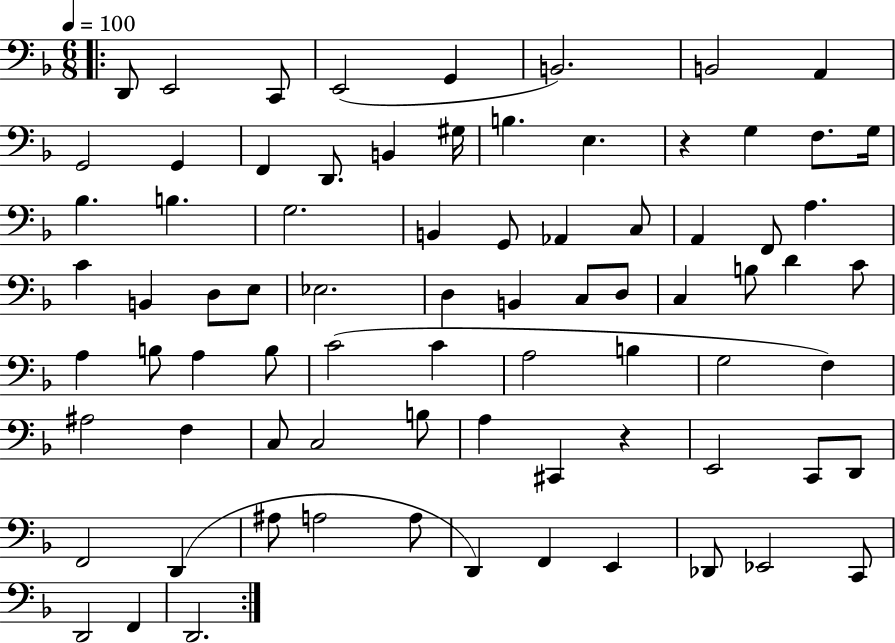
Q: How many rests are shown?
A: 2